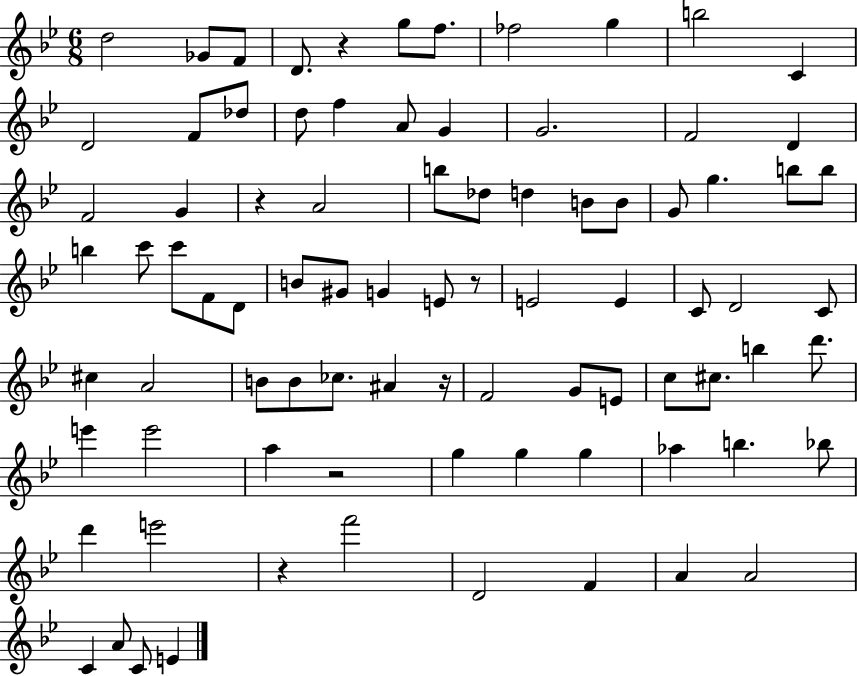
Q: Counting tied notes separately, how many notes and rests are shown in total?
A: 85